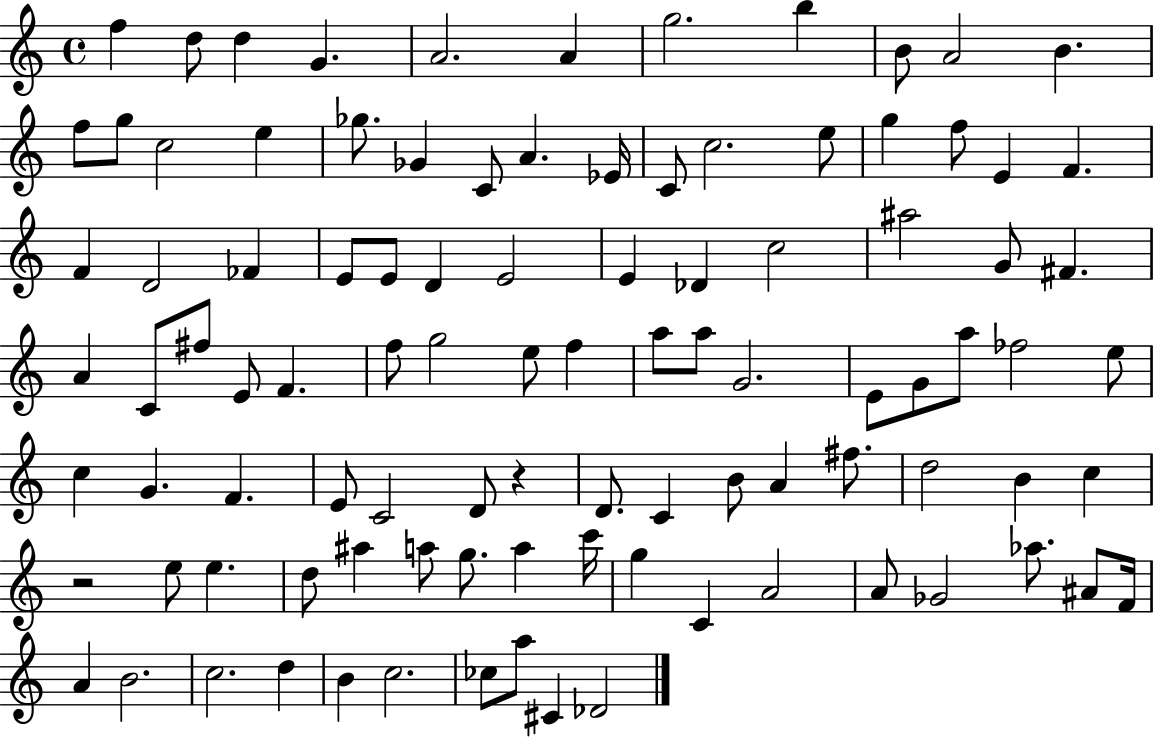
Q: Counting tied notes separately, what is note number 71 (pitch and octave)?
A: C5